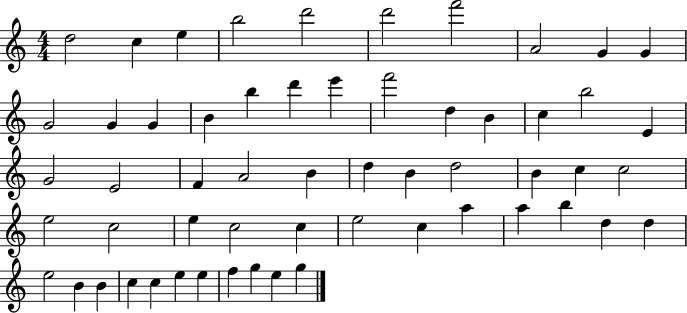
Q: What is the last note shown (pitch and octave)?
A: G5